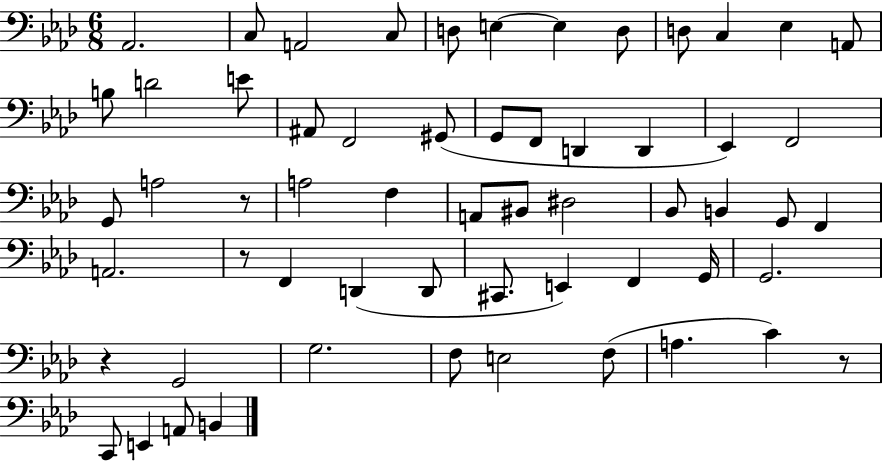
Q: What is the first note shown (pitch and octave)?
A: Ab2